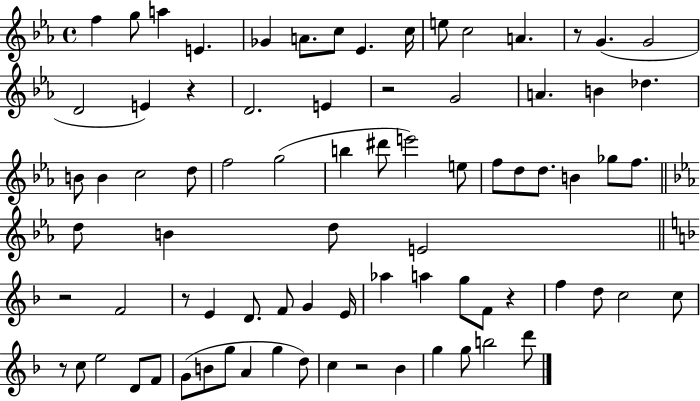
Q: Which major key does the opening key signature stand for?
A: Eb major